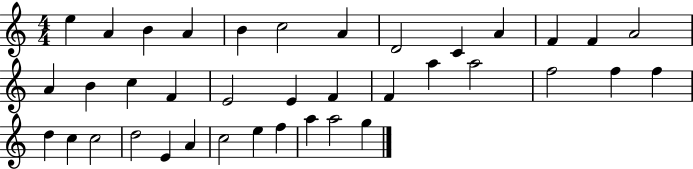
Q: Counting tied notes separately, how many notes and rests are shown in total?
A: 38